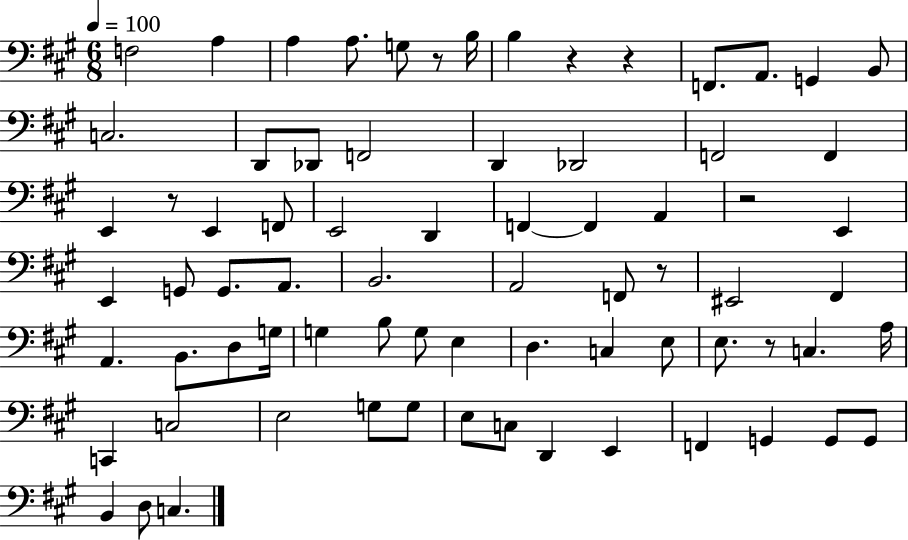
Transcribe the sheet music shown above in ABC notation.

X:1
T:
M:6/8
L:1/8
Q:1/4=100
K:A clef=bass
=F,4 A,2 | A,2 A,3/2 =G, z B,/2 | B,2 z2 z2 | =F,,3/2 A,,3/2 =G,,2 B,, |
=C,6 | D,, _D,, =F,,4 | D,,2 _D,,4 | =F,,4 =F,,2 |
E,,2 z E,,2 =F,, | E,,4 D,,2 | =F,,2- =F,,2 A,,2 | z4 E,,2 |
E,,2 =G,, =G,,3/2 A,,3/2 | B,,6 | A,,4 =F,, z | ^E,,4 F,,2 |
A,,3 B,,3/2 D, =G,/2 | =G,2 B, =G, E,2 | D,3 =C,2 E, | E,3/2 z =C,3 A,/2 |
=C,,2 =C,4 | E,4 =G, =G, | E, =C, D,,2 E,,2 | =F,,2 =G,,2 =G,, =G,, |
B,,2 D, =C,3 |]